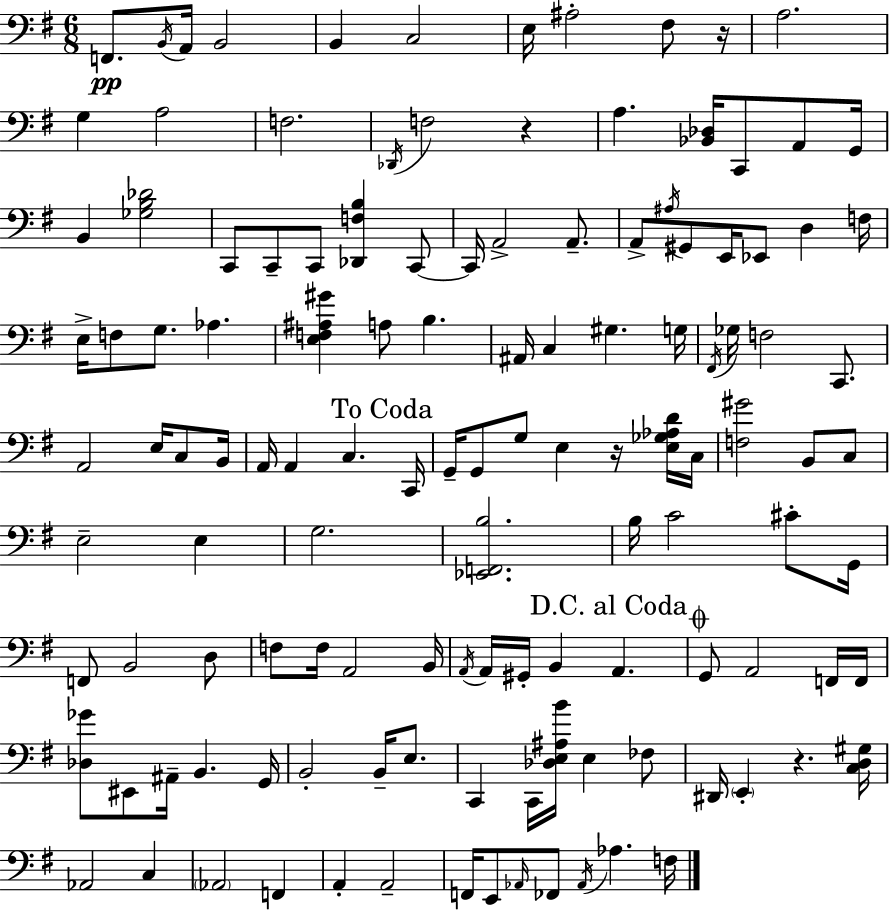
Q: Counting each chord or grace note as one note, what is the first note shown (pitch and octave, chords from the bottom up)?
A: F2